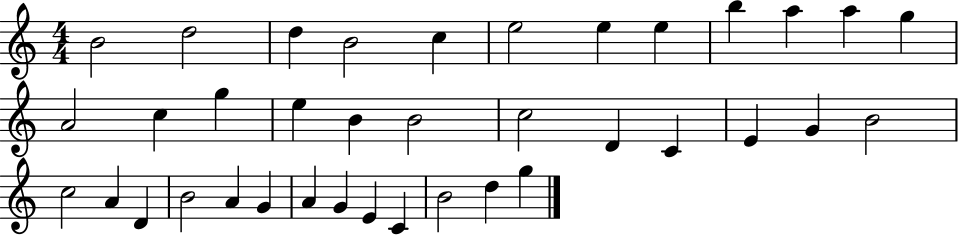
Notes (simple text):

B4/h D5/h D5/q B4/h C5/q E5/h E5/q E5/q B5/q A5/q A5/q G5/q A4/h C5/q G5/q E5/q B4/q B4/h C5/h D4/q C4/q E4/q G4/q B4/h C5/h A4/q D4/q B4/h A4/q G4/q A4/q G4/q E4/q C4/q B4/h D5/q G5/q